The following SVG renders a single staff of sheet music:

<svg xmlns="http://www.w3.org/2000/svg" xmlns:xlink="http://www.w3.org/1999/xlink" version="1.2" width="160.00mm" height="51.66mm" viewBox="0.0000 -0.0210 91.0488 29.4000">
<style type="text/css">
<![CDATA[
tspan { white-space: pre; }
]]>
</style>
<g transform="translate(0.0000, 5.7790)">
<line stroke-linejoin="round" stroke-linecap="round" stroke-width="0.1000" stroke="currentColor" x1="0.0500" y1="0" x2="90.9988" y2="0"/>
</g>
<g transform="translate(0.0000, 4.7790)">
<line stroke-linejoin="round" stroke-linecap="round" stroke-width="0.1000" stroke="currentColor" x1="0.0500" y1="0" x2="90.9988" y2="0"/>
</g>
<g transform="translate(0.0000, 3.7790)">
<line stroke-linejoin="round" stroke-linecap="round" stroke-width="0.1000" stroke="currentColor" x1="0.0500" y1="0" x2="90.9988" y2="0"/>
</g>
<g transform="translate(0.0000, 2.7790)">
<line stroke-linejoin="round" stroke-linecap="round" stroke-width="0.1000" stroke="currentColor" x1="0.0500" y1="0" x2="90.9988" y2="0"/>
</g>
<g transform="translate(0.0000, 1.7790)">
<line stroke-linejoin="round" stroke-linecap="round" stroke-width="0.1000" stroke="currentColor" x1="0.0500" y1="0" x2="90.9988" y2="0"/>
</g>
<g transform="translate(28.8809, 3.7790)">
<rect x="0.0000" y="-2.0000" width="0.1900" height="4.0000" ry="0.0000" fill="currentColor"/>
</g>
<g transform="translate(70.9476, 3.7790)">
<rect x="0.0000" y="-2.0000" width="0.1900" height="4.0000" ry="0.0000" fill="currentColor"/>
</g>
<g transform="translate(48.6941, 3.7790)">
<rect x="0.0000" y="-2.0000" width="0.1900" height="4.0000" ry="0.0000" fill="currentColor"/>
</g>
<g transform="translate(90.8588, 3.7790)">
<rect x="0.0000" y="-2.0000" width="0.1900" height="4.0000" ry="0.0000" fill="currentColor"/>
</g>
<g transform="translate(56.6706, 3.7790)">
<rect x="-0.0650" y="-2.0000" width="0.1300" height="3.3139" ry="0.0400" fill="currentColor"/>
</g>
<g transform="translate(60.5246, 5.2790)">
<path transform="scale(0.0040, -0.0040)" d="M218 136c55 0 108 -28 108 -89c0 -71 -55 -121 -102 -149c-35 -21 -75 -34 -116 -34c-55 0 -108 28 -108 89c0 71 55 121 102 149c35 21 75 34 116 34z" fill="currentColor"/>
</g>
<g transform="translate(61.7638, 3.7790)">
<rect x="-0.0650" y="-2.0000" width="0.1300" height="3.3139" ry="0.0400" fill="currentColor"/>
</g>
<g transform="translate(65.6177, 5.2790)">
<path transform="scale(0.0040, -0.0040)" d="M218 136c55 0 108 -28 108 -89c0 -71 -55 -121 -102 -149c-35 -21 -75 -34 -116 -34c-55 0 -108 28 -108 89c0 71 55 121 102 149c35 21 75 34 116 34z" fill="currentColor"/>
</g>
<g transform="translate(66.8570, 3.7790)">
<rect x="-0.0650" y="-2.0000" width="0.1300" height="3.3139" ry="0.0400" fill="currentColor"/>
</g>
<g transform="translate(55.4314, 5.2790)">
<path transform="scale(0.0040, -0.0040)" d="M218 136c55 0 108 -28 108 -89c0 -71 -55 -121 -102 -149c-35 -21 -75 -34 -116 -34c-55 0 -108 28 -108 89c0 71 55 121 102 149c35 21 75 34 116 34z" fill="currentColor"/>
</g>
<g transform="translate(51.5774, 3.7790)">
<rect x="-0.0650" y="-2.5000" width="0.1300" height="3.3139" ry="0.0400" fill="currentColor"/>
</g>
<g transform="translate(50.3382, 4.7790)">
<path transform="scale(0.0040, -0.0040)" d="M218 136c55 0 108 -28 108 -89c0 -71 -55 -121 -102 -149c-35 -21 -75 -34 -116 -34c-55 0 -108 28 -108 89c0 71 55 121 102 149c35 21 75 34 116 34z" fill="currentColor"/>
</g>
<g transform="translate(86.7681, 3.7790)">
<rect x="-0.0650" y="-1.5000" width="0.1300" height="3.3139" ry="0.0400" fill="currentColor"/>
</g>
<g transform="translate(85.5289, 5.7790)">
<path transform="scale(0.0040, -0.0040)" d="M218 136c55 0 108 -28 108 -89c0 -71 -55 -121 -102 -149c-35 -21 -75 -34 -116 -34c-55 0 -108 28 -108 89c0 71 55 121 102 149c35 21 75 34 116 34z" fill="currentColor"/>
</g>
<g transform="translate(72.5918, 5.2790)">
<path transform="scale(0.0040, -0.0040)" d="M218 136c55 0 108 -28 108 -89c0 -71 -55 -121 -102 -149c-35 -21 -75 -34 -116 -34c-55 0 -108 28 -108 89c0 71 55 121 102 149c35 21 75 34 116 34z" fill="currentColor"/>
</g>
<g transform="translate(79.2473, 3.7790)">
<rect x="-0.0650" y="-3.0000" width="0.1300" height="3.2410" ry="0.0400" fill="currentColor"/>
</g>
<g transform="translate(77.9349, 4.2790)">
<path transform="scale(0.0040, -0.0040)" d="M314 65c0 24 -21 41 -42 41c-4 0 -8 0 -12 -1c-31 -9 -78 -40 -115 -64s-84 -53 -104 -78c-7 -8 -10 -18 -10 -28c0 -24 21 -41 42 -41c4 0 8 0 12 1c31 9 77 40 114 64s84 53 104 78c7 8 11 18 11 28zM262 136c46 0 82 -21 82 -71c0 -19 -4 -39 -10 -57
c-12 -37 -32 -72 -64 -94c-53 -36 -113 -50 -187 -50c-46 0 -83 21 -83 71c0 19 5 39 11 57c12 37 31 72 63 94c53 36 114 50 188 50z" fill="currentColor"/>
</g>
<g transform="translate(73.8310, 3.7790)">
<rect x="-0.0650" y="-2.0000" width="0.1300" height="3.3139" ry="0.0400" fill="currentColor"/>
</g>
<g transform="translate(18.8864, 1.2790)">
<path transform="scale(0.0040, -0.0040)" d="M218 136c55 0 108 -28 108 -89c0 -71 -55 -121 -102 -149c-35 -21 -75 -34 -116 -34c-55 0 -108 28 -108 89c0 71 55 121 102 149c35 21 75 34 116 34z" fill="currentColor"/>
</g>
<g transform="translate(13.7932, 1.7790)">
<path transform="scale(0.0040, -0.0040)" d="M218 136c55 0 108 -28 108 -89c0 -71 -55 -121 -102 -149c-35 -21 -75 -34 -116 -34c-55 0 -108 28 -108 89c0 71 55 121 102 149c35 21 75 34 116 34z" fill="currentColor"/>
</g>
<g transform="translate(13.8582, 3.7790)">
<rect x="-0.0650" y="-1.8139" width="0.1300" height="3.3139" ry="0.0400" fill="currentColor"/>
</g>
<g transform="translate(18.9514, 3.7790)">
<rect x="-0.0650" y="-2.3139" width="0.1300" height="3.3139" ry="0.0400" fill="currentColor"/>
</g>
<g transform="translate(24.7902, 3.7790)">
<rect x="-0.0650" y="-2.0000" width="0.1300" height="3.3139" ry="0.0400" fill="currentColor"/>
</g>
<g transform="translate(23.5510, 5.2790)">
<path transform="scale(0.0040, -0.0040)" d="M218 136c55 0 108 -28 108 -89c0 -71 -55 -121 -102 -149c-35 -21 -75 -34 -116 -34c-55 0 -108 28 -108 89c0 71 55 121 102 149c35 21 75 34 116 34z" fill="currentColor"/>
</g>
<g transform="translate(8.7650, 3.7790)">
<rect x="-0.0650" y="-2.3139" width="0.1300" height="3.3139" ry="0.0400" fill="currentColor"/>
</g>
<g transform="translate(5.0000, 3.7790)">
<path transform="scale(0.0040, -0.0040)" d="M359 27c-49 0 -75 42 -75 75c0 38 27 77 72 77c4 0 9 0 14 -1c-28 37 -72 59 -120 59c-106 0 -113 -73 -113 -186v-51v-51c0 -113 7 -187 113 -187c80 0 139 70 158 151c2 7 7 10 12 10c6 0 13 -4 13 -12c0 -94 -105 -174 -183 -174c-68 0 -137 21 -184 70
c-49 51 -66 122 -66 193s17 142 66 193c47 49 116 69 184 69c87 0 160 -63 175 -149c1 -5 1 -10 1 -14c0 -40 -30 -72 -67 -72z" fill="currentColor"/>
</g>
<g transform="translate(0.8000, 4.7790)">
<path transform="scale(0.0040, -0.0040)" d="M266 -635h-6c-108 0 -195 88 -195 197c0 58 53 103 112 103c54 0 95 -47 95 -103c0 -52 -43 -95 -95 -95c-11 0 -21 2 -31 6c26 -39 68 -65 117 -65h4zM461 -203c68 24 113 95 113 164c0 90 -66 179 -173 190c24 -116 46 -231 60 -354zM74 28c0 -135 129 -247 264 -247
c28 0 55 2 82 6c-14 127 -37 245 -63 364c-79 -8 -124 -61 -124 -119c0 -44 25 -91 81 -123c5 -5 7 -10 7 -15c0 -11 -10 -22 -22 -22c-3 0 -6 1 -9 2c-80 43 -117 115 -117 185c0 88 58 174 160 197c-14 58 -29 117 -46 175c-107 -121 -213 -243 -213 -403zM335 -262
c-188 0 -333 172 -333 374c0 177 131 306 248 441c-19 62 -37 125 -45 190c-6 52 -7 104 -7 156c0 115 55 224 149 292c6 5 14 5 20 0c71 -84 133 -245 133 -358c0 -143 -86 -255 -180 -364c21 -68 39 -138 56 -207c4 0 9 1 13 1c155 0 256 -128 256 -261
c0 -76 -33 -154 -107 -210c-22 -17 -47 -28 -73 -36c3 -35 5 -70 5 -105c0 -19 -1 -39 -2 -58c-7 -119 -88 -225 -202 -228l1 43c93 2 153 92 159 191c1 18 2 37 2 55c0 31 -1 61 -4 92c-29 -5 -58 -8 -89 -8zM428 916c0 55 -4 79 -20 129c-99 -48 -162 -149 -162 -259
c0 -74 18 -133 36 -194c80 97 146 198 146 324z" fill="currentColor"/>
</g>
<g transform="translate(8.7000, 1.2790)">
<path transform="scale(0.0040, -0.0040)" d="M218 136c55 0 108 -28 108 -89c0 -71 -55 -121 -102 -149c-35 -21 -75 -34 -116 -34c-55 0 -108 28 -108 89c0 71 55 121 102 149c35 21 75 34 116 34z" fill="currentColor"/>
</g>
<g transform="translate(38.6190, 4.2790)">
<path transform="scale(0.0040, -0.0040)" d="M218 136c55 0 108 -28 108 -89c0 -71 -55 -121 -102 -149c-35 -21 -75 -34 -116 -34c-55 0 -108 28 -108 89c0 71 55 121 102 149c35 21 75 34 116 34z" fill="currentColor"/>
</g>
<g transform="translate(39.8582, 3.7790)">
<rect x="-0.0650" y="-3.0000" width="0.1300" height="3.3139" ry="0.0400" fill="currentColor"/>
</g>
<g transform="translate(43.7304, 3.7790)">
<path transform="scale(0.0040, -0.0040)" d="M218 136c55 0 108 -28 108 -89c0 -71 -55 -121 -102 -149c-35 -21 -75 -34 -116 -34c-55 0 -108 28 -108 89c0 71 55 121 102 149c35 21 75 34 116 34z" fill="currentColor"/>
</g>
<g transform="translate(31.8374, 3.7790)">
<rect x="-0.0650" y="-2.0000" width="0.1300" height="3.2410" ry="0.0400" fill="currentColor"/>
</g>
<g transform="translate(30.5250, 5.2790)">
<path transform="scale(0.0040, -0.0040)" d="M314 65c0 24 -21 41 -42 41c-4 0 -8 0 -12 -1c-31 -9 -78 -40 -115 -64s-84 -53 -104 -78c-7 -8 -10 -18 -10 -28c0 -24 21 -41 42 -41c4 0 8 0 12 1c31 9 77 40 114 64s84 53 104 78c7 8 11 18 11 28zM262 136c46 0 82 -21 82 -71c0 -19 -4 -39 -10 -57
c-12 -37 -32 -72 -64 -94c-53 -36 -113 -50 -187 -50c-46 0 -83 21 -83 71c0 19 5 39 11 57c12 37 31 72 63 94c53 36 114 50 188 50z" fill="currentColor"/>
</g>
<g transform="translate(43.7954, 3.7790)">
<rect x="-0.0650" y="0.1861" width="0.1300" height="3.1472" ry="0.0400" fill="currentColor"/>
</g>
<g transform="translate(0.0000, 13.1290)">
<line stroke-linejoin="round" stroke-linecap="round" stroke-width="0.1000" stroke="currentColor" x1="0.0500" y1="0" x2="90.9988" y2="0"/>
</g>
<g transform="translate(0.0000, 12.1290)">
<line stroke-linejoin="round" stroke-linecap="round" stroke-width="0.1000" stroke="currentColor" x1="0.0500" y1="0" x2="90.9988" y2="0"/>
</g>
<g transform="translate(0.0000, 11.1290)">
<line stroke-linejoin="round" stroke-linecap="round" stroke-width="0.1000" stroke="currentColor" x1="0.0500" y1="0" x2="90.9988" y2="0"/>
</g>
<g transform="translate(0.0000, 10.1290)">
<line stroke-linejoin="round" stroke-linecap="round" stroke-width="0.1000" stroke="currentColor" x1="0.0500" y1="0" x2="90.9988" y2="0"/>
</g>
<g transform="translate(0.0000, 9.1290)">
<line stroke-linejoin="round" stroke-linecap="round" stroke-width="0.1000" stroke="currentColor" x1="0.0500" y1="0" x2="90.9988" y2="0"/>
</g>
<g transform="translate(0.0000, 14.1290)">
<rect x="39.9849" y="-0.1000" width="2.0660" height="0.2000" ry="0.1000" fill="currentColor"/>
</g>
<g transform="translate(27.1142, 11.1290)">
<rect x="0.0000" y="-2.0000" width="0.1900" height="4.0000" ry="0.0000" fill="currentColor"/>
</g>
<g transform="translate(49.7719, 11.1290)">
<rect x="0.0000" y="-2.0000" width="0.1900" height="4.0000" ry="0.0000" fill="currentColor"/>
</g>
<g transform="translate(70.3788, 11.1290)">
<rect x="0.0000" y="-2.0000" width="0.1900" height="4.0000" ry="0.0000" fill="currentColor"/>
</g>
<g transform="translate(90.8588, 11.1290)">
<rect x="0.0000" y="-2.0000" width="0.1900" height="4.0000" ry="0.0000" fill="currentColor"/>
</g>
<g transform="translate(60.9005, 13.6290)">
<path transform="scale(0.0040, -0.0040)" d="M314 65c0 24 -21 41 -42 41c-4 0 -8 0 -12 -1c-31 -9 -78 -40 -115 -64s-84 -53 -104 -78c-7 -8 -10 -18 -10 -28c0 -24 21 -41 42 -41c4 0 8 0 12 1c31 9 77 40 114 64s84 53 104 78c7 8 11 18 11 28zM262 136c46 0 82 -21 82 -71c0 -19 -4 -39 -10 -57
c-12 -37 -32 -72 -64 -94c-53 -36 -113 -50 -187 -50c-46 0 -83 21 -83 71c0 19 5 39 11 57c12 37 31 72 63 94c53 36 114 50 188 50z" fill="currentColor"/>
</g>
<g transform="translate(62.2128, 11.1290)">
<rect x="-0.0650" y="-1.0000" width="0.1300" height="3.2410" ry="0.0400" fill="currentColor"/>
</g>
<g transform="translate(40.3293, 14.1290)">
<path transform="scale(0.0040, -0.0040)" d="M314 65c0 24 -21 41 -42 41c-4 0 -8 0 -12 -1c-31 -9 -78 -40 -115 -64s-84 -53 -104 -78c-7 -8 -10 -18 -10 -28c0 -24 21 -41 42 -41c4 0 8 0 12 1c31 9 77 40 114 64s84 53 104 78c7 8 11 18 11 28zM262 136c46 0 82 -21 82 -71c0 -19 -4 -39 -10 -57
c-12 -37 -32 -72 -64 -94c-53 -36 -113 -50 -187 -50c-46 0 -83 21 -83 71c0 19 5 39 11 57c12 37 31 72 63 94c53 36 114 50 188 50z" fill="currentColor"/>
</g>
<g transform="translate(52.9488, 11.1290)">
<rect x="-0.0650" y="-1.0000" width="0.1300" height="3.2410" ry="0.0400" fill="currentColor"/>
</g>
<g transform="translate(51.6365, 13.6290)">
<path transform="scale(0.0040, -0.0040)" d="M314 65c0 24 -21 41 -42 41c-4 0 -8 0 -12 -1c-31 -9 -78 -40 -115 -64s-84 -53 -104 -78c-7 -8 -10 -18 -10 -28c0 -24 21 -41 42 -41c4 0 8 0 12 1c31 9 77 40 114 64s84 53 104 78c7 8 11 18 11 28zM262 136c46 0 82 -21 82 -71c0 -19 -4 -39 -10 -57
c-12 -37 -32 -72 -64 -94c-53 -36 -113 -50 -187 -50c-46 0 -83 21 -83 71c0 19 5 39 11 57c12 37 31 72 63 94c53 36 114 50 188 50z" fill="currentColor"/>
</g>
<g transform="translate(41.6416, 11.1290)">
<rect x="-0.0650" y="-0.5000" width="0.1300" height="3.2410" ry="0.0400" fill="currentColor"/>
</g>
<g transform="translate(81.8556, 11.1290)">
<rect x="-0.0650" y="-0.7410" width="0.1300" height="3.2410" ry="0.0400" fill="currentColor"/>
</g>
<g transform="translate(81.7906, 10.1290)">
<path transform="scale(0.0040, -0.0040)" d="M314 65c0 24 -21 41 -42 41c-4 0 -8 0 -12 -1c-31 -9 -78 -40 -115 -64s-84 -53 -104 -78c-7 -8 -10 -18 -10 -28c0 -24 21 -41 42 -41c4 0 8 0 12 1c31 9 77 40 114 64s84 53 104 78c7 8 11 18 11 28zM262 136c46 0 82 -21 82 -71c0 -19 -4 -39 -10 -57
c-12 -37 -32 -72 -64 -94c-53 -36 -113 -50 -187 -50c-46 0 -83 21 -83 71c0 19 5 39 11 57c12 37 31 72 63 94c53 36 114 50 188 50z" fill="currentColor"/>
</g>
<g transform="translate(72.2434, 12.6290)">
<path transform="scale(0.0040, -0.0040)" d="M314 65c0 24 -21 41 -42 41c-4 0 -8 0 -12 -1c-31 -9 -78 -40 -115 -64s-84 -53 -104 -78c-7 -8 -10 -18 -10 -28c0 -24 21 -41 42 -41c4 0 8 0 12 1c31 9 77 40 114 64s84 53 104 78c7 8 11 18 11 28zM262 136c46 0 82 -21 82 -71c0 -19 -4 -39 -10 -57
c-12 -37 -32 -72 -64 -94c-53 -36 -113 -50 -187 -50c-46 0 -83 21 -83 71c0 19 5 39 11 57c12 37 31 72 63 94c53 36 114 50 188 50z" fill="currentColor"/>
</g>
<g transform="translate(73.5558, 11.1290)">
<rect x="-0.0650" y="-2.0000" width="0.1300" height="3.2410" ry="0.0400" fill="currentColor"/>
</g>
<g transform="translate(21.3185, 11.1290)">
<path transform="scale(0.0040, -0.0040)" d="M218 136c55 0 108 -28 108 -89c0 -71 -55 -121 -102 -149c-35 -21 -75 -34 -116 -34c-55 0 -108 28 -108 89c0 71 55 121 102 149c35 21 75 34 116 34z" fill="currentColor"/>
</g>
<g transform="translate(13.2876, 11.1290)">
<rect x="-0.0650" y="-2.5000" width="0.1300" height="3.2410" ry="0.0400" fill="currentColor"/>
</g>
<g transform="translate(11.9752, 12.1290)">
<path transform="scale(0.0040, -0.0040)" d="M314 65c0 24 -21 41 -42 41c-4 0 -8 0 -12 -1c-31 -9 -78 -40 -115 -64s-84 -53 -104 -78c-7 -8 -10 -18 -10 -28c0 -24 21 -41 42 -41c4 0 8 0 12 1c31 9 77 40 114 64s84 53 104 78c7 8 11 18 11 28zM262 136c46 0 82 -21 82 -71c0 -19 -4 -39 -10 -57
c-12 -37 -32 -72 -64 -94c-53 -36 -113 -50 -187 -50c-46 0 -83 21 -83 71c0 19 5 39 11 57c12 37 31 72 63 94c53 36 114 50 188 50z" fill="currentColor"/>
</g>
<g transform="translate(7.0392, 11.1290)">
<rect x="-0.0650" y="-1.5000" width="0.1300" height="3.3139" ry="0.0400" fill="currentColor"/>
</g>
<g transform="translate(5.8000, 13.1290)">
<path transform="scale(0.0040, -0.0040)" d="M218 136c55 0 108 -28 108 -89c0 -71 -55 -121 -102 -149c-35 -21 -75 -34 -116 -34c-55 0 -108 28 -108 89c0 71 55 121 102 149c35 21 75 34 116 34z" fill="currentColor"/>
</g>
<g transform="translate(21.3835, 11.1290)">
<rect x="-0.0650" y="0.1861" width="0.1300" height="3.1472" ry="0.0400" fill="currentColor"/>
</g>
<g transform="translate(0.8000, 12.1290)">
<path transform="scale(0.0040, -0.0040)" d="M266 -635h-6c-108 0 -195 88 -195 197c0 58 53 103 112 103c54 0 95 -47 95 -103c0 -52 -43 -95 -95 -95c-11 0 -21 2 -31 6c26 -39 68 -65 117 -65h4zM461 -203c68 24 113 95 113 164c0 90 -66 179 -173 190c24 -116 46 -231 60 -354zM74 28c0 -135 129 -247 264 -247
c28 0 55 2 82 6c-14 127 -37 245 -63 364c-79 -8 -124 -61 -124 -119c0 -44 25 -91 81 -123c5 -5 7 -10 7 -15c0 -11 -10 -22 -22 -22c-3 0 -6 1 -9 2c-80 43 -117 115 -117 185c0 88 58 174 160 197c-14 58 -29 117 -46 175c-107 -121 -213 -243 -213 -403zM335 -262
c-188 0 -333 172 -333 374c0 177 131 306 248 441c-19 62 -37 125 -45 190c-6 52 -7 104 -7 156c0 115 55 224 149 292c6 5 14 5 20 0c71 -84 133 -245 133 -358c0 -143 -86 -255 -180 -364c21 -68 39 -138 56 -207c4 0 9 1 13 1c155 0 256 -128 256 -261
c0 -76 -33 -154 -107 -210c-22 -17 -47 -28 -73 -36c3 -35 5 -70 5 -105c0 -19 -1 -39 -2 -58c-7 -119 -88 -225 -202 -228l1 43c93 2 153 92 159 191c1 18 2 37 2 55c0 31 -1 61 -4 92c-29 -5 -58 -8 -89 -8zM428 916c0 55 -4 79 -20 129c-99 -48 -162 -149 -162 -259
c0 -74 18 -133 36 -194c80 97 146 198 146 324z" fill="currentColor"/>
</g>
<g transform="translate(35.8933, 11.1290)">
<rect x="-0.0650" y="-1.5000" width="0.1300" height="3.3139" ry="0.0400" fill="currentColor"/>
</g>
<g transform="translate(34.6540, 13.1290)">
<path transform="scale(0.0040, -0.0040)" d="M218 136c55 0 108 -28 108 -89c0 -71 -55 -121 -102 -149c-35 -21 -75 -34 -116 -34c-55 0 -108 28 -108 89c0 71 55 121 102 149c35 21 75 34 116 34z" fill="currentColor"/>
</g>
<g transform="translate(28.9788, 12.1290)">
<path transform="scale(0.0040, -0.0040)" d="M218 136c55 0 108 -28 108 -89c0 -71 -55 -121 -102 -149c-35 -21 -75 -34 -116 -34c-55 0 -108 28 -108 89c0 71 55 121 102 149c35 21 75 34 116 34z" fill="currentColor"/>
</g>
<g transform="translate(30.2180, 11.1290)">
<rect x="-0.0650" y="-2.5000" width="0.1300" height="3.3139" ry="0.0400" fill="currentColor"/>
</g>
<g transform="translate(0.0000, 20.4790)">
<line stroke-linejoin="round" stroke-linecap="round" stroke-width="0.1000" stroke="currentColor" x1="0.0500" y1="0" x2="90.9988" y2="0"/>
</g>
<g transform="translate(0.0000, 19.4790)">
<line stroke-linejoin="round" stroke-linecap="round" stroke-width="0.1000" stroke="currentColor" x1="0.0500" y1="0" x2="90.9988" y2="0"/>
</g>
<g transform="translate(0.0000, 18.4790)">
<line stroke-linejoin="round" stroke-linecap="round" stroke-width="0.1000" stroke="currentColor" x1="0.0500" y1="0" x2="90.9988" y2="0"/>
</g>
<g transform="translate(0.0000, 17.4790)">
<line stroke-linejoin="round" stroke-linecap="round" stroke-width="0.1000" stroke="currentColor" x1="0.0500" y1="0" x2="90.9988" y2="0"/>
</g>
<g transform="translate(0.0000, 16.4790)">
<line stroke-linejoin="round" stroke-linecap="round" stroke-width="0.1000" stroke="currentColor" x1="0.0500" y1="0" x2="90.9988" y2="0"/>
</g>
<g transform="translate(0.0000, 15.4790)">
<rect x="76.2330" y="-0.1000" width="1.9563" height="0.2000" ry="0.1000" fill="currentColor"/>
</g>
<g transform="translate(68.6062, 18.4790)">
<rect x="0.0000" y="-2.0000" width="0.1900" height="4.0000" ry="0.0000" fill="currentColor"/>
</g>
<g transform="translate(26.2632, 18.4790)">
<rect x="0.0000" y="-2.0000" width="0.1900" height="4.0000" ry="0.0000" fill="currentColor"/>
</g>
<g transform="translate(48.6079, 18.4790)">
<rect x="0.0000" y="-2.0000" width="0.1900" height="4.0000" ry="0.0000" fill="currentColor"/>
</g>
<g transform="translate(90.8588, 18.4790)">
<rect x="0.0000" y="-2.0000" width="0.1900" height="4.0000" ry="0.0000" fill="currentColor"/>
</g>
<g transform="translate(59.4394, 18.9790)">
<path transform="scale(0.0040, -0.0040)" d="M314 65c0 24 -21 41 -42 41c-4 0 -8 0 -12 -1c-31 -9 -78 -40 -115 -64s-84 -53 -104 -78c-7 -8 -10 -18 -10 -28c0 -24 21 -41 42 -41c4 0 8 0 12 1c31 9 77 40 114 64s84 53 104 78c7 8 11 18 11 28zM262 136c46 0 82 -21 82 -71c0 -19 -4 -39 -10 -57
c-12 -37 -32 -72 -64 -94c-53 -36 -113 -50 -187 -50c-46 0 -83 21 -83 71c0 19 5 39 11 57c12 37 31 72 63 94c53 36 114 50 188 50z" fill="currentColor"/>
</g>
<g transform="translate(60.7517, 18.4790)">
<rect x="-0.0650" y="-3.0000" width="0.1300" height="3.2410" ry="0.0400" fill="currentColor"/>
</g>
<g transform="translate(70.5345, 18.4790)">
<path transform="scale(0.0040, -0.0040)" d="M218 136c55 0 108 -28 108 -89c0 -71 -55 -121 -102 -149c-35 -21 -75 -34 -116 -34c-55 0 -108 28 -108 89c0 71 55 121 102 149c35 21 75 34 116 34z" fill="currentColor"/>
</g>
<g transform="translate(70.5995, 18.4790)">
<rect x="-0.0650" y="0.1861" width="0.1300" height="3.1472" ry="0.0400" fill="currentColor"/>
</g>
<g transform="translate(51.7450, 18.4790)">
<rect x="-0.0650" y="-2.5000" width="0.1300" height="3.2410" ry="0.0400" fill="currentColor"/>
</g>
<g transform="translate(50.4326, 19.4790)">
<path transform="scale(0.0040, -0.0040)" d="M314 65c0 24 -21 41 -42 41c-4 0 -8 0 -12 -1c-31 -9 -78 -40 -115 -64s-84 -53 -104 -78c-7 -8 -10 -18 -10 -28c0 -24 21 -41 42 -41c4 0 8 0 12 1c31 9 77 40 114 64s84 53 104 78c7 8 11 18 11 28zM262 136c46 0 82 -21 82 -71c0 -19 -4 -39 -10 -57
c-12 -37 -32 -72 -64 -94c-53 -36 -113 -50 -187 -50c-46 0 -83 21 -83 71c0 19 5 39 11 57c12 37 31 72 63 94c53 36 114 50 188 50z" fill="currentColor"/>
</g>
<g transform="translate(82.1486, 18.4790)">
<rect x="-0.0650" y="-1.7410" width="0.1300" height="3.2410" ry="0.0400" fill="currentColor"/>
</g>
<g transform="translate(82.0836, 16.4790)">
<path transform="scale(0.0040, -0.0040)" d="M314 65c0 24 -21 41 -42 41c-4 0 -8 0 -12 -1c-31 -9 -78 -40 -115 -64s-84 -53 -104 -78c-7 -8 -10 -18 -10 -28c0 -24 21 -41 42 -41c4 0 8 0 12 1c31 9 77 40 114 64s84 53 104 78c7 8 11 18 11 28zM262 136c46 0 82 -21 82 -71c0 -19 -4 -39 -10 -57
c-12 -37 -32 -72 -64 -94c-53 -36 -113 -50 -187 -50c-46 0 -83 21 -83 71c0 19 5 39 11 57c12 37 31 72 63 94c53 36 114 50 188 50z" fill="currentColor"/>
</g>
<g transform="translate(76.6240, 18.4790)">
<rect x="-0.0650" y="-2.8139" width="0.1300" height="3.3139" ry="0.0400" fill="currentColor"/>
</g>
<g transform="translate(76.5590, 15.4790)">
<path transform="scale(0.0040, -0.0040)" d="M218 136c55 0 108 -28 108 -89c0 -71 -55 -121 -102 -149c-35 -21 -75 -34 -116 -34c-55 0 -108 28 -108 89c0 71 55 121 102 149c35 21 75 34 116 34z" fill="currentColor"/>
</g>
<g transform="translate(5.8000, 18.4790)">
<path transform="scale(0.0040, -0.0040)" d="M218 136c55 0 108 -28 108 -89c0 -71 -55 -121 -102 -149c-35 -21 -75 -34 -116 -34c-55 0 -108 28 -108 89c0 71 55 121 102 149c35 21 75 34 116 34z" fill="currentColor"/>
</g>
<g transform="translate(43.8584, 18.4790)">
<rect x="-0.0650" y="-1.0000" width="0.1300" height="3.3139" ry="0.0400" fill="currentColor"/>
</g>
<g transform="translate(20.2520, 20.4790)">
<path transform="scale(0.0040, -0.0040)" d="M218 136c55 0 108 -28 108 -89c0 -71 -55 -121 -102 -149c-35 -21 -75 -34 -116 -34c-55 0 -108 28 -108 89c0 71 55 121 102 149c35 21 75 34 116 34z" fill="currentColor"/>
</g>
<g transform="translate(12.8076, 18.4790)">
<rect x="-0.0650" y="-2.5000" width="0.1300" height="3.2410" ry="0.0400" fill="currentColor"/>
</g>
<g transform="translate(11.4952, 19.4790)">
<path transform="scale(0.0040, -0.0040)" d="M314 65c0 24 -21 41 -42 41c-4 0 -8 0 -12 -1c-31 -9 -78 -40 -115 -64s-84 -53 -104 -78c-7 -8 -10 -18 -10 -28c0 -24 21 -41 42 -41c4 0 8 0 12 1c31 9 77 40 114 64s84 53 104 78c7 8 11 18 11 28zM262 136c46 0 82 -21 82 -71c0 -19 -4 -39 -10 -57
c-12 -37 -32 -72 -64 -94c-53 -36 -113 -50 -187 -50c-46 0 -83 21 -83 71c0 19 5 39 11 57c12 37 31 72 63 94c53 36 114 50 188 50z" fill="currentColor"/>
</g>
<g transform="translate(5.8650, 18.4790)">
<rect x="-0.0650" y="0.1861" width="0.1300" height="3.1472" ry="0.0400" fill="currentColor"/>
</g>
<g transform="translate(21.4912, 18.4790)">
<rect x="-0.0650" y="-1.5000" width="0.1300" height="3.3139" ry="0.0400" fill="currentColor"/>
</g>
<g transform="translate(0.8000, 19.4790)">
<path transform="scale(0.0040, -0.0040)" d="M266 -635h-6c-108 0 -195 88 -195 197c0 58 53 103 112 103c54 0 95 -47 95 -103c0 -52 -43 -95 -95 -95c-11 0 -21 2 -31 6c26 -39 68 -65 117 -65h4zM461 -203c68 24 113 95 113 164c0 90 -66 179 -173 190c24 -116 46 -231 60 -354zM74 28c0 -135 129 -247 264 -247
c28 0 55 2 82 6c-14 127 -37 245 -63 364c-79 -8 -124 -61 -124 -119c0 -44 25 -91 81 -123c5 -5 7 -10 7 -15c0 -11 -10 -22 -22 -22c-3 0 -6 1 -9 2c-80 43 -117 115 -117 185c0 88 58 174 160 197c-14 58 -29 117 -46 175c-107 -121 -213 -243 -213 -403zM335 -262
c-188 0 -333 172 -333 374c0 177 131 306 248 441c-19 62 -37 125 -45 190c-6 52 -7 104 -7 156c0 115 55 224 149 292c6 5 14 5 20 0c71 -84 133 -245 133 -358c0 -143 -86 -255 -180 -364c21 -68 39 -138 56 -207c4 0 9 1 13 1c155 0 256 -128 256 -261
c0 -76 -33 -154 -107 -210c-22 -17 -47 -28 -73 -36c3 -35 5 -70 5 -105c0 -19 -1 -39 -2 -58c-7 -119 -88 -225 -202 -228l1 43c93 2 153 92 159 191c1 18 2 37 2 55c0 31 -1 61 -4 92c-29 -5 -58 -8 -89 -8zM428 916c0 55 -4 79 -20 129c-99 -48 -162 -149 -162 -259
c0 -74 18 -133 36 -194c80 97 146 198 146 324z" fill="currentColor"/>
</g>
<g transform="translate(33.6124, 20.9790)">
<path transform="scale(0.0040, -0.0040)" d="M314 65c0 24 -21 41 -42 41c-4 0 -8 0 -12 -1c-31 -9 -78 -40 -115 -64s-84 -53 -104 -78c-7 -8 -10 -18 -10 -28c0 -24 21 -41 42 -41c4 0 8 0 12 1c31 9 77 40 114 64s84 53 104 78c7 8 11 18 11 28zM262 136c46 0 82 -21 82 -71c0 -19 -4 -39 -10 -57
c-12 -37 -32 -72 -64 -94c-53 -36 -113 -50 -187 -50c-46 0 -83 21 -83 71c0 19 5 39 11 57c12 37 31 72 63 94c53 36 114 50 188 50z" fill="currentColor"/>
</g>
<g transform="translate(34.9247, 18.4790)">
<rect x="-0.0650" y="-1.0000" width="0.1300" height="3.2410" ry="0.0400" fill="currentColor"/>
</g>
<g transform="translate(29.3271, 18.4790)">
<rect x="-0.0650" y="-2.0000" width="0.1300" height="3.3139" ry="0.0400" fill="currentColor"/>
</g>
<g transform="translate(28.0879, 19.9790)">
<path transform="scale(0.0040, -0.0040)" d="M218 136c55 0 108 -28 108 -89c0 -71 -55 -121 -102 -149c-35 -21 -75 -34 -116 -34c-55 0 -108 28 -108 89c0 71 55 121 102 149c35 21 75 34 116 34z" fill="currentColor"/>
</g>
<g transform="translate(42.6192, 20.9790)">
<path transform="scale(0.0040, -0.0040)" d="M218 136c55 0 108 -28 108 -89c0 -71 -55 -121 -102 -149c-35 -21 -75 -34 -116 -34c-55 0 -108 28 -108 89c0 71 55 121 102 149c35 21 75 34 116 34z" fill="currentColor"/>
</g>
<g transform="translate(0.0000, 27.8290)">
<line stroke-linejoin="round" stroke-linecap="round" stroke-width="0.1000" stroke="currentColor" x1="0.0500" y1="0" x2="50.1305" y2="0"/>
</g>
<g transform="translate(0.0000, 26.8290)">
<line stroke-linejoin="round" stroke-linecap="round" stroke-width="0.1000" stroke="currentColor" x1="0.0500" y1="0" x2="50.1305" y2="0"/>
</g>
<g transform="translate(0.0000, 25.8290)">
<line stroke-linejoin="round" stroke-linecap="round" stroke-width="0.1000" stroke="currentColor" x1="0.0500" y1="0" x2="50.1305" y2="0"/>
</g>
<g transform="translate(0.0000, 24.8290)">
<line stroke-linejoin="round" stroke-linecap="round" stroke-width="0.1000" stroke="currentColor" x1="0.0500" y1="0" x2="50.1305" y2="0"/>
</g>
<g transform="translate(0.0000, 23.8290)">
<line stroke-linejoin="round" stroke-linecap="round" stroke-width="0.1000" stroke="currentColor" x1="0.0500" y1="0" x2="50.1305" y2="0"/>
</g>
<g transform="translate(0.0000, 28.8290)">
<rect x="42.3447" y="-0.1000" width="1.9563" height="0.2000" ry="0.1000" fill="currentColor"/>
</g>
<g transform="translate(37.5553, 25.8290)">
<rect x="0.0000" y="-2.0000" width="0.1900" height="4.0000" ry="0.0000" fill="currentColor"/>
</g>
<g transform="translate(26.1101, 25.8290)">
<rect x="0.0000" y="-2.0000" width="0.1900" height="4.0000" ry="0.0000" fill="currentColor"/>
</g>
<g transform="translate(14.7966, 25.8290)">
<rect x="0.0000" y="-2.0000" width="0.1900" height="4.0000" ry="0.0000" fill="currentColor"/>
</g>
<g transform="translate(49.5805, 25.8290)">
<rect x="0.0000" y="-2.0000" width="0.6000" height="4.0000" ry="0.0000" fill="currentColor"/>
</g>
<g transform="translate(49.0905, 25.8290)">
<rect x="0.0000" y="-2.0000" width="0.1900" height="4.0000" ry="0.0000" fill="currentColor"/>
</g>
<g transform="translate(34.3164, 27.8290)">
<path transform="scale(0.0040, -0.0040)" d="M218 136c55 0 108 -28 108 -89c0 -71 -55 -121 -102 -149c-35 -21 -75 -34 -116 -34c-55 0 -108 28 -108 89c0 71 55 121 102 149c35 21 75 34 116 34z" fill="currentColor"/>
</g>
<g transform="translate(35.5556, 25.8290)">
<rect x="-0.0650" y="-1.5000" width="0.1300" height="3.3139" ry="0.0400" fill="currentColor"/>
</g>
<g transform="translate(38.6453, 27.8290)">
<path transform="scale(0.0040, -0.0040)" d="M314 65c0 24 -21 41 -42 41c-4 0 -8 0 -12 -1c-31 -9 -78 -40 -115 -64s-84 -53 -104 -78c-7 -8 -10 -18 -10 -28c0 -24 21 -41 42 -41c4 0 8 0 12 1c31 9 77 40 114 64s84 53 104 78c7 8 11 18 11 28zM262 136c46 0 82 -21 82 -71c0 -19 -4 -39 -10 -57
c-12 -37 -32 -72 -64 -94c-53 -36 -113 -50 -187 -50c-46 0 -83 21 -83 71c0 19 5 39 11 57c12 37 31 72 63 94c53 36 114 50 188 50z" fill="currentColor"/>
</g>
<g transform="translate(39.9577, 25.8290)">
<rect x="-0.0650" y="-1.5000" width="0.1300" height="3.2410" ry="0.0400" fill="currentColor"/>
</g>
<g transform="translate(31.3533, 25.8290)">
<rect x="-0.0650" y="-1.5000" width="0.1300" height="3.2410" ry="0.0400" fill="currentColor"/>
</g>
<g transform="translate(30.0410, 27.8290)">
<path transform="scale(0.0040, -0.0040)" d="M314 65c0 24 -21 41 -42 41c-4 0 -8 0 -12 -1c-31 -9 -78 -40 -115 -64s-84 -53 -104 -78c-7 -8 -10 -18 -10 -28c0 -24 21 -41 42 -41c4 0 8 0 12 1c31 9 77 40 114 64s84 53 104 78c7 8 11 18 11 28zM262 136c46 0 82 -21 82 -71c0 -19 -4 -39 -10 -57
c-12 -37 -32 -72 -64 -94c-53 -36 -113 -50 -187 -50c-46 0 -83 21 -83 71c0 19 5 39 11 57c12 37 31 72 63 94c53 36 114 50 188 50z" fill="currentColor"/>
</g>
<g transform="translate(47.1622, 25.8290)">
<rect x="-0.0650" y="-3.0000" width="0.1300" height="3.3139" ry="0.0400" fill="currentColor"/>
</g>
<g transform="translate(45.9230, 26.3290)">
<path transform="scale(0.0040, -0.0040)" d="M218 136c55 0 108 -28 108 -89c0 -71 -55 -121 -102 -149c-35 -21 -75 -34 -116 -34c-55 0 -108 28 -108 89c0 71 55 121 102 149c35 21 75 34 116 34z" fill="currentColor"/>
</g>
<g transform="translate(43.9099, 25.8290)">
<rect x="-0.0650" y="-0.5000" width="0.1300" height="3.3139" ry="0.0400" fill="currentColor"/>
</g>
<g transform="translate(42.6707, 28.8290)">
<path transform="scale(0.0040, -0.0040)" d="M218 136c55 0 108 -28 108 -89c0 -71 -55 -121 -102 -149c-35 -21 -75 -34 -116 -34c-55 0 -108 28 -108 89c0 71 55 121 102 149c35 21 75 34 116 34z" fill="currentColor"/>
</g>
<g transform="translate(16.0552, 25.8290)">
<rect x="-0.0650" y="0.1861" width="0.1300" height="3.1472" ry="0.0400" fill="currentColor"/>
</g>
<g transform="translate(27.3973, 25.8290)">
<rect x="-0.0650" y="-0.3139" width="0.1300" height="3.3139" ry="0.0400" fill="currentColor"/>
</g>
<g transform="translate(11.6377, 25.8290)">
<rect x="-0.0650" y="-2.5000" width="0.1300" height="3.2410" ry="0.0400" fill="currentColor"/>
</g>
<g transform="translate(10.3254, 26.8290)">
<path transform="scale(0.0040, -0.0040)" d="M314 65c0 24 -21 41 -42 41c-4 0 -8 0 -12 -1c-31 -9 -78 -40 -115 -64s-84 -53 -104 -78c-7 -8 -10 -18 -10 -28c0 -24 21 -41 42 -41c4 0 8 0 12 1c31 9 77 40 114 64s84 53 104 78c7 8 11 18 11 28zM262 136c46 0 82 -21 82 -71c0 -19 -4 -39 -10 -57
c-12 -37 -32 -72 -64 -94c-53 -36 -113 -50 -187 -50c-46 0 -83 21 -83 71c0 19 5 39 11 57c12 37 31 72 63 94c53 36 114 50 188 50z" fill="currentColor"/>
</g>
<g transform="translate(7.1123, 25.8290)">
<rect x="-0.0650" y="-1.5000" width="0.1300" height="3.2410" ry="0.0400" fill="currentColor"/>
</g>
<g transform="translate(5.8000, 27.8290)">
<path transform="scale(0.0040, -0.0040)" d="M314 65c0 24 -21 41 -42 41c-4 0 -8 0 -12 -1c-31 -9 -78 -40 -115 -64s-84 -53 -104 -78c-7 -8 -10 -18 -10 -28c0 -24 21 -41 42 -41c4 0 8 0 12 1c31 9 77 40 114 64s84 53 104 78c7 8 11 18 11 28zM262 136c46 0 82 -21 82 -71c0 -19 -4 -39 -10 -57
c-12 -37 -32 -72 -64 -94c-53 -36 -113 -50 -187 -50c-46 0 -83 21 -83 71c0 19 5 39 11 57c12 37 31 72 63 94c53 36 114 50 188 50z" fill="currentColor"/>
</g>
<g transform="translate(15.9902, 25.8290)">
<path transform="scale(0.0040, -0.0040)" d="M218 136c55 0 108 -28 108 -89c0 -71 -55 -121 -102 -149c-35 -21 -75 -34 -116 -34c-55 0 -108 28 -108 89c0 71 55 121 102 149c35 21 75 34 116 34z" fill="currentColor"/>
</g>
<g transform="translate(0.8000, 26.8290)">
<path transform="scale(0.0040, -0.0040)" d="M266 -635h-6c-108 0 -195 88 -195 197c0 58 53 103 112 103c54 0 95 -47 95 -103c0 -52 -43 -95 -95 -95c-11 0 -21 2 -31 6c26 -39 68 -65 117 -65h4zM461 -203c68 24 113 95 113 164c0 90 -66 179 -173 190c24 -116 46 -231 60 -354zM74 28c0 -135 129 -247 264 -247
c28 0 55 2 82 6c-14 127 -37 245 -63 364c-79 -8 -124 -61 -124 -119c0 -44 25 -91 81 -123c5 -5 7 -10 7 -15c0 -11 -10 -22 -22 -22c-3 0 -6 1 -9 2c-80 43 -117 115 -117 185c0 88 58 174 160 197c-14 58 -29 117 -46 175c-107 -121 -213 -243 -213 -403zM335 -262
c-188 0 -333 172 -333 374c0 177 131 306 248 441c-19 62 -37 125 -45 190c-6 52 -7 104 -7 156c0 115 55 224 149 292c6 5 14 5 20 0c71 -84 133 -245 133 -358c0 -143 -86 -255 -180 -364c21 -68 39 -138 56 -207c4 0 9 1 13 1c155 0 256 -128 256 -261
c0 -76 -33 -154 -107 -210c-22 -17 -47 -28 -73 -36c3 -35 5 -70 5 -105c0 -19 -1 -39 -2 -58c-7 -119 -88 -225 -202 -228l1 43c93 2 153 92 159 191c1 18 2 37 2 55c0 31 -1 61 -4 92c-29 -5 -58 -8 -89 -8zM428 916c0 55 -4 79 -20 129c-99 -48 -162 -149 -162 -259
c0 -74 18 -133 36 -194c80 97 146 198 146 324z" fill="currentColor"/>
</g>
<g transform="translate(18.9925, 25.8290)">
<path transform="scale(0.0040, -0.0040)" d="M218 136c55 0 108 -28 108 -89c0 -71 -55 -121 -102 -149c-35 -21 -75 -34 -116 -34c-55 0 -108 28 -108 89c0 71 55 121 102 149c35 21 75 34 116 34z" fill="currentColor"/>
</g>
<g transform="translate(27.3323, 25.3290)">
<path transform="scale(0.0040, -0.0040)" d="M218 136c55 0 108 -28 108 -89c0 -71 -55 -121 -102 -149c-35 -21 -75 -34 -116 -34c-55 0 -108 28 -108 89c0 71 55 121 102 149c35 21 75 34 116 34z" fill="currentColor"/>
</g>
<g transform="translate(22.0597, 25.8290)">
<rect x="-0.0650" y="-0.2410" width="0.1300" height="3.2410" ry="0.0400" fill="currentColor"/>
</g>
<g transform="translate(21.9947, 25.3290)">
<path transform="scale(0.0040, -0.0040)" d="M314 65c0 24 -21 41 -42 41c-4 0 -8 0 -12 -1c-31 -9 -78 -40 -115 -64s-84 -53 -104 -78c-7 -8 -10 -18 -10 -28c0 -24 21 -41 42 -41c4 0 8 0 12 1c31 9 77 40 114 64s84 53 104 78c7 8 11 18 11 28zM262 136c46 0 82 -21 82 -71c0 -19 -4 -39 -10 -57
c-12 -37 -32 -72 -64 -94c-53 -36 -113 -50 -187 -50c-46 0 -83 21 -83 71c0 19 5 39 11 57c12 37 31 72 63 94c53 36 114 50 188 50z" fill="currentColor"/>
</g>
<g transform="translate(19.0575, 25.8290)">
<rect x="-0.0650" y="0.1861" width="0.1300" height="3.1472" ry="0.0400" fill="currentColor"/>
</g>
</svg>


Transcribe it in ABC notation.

X:1
T:
M:C
L:1/8
K:C
g2 f2 g2 F2 | F4 A2 B2 | G2 F2 F2 F2 | F2 A4 E2 |
E2 G4 B2 | G2 E2 C4 | D4 D4 | F4 d4 |
B2 G4 E2 | F2 D4 D2 | G4 A4 | B2 a2 f4 |
E4 G4 | B2 B2 c4 | c2 E4 E2 | E4 C2 A2 |]